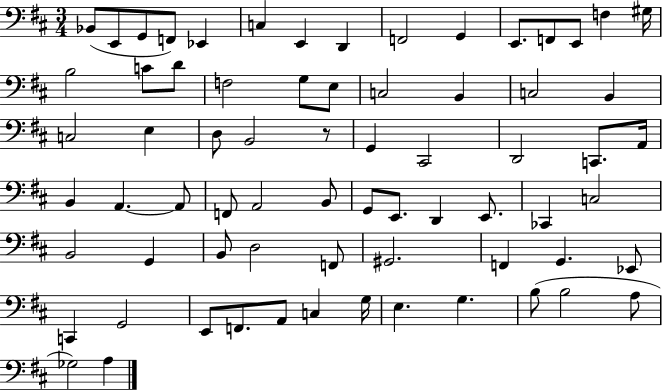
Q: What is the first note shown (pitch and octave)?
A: Bb2